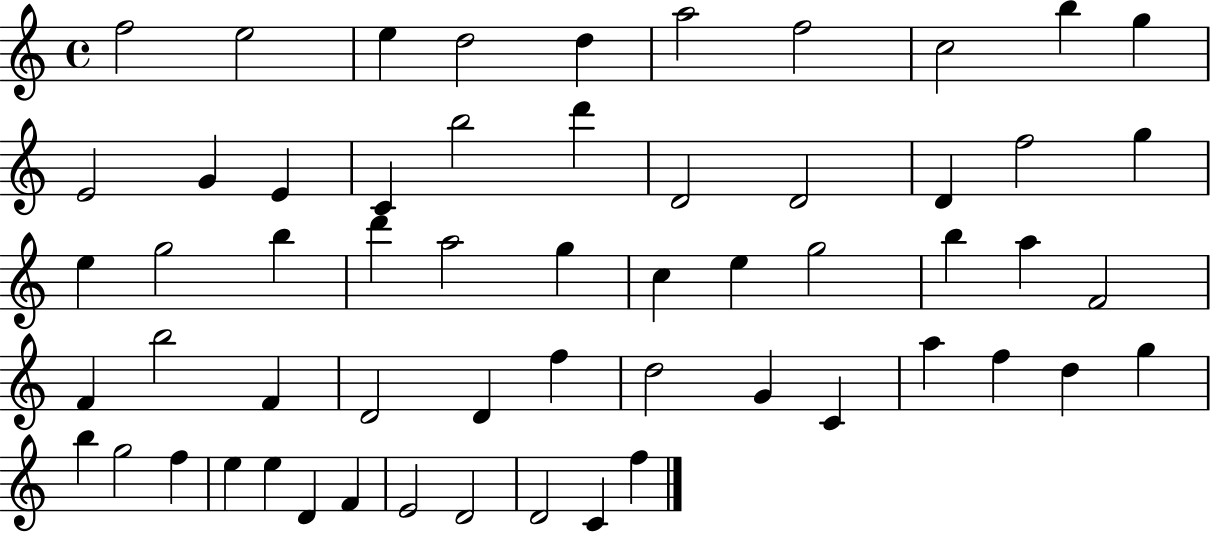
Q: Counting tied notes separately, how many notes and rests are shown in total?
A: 58